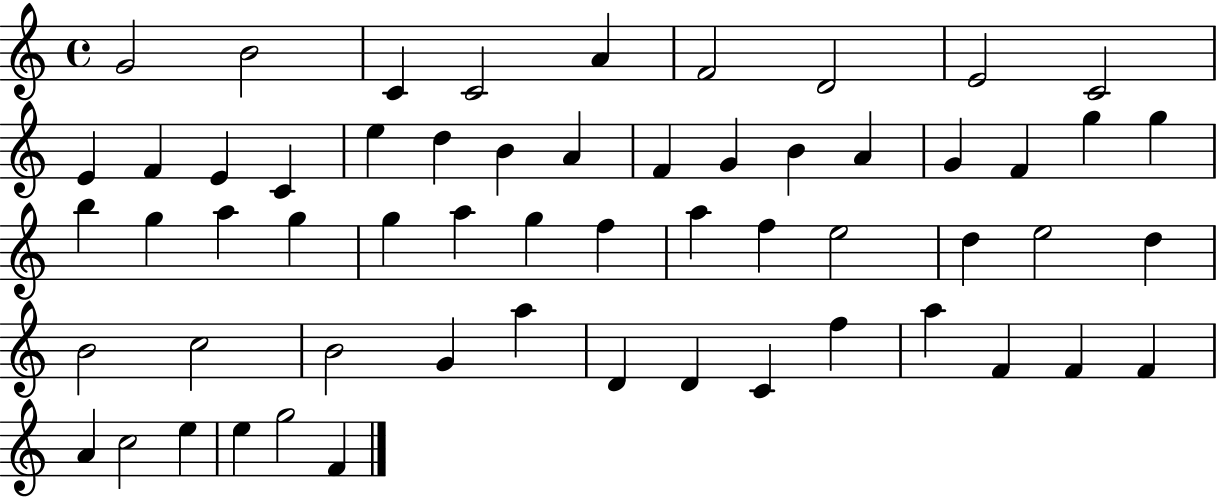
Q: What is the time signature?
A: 4/4